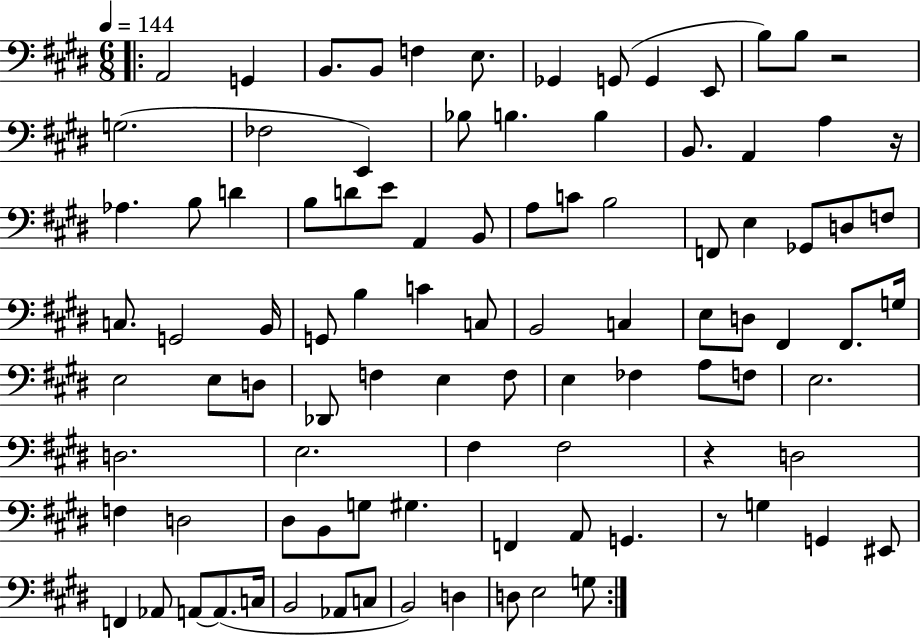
A2/h G2/q B2/e. B2/e F3/q E3/e. Gb2/q G2/e G2/q E2/e B3/e B3/e R/h G3/h. Fb3/h E2/q Bb3/e B3/q. B3/q B2/e. A2/q A3/q R/s Ab3/q. B3/e D4/q B3/e D4/e E4/e A2/q B2/e A3/e C4/e B3/h F2/e E3/q Gb2/e D3/e F3/e C3/e. G2/h B2/s G2/e B3/q C4/q C3/e B2/h C3/q E3/e D3/e F#2/q F#2/e. G3/s E3/h E3/e D3/e Db2/e F3/q E3/q F3/e E3/q Fb3/q A3/e F3/e E3/h. D3/h. E3/h. F#3/q F#3/h R/q D3/h F3/q D3/h D#3/e B2/e G3/e G#3/q. F2/q A2/e G2/q. R/e G3/q G2/q E#2/e F2/q Ab2/e A2/e A2/e. C3/s B2/h Ab2/e C3/e B2/h D3/q D3/e E3/h G3/e